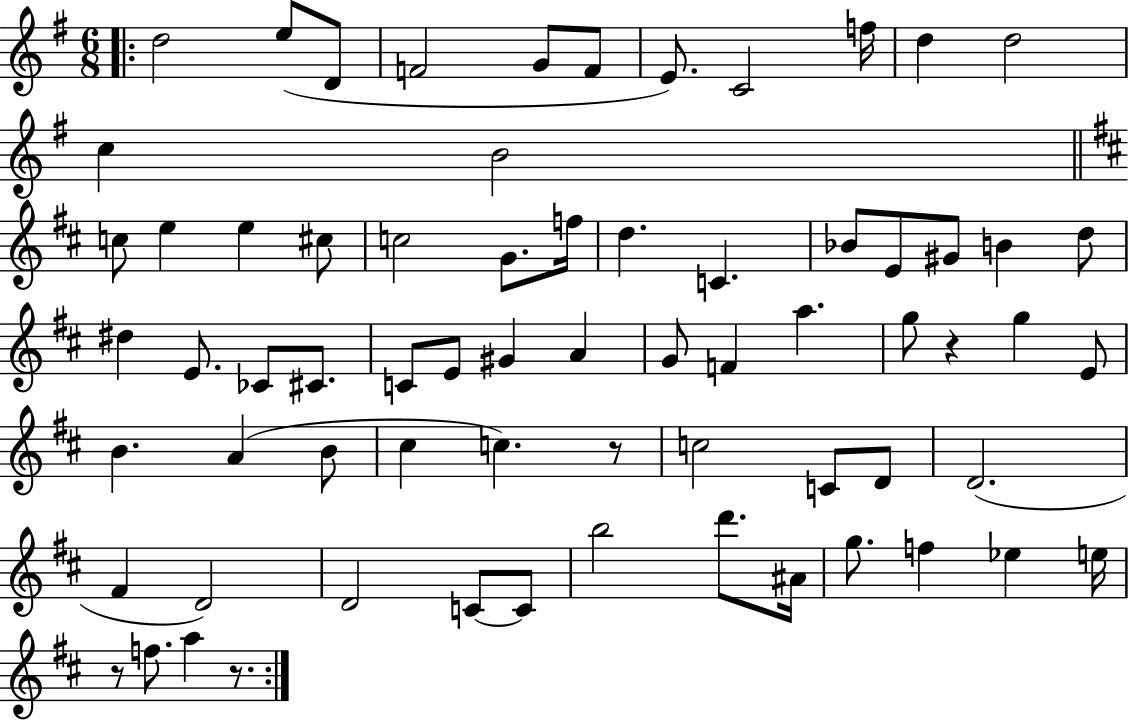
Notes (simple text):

D5/h E5/e D4/e F4/h G4/e F4/e E4/e. C4/h F5/s D5/q D5/h C5/q B4/h C5/e E5/q E5/q C#5/e C5/h G4/e. F5/s D5/q. C4/q. Bb4/e E4/e G#4/e B4/q D5/e D#5/q E4/e. Cb4/e C#4/e. C4/e E4/e G#4/q A4/q G4/e F4/q A5/q. G5/e R/q G5/q E4/e B4/q. A4/q B4/e C#5/q C5/q. R/e C5/h C4/e D4/e D4/h. F#4/q D4/h D4/h C4/e C4/e B5/h D6/e. A#4/s G5/e. F5/q Eb5/q E5/s R/e F5/e. A5/q R/e.